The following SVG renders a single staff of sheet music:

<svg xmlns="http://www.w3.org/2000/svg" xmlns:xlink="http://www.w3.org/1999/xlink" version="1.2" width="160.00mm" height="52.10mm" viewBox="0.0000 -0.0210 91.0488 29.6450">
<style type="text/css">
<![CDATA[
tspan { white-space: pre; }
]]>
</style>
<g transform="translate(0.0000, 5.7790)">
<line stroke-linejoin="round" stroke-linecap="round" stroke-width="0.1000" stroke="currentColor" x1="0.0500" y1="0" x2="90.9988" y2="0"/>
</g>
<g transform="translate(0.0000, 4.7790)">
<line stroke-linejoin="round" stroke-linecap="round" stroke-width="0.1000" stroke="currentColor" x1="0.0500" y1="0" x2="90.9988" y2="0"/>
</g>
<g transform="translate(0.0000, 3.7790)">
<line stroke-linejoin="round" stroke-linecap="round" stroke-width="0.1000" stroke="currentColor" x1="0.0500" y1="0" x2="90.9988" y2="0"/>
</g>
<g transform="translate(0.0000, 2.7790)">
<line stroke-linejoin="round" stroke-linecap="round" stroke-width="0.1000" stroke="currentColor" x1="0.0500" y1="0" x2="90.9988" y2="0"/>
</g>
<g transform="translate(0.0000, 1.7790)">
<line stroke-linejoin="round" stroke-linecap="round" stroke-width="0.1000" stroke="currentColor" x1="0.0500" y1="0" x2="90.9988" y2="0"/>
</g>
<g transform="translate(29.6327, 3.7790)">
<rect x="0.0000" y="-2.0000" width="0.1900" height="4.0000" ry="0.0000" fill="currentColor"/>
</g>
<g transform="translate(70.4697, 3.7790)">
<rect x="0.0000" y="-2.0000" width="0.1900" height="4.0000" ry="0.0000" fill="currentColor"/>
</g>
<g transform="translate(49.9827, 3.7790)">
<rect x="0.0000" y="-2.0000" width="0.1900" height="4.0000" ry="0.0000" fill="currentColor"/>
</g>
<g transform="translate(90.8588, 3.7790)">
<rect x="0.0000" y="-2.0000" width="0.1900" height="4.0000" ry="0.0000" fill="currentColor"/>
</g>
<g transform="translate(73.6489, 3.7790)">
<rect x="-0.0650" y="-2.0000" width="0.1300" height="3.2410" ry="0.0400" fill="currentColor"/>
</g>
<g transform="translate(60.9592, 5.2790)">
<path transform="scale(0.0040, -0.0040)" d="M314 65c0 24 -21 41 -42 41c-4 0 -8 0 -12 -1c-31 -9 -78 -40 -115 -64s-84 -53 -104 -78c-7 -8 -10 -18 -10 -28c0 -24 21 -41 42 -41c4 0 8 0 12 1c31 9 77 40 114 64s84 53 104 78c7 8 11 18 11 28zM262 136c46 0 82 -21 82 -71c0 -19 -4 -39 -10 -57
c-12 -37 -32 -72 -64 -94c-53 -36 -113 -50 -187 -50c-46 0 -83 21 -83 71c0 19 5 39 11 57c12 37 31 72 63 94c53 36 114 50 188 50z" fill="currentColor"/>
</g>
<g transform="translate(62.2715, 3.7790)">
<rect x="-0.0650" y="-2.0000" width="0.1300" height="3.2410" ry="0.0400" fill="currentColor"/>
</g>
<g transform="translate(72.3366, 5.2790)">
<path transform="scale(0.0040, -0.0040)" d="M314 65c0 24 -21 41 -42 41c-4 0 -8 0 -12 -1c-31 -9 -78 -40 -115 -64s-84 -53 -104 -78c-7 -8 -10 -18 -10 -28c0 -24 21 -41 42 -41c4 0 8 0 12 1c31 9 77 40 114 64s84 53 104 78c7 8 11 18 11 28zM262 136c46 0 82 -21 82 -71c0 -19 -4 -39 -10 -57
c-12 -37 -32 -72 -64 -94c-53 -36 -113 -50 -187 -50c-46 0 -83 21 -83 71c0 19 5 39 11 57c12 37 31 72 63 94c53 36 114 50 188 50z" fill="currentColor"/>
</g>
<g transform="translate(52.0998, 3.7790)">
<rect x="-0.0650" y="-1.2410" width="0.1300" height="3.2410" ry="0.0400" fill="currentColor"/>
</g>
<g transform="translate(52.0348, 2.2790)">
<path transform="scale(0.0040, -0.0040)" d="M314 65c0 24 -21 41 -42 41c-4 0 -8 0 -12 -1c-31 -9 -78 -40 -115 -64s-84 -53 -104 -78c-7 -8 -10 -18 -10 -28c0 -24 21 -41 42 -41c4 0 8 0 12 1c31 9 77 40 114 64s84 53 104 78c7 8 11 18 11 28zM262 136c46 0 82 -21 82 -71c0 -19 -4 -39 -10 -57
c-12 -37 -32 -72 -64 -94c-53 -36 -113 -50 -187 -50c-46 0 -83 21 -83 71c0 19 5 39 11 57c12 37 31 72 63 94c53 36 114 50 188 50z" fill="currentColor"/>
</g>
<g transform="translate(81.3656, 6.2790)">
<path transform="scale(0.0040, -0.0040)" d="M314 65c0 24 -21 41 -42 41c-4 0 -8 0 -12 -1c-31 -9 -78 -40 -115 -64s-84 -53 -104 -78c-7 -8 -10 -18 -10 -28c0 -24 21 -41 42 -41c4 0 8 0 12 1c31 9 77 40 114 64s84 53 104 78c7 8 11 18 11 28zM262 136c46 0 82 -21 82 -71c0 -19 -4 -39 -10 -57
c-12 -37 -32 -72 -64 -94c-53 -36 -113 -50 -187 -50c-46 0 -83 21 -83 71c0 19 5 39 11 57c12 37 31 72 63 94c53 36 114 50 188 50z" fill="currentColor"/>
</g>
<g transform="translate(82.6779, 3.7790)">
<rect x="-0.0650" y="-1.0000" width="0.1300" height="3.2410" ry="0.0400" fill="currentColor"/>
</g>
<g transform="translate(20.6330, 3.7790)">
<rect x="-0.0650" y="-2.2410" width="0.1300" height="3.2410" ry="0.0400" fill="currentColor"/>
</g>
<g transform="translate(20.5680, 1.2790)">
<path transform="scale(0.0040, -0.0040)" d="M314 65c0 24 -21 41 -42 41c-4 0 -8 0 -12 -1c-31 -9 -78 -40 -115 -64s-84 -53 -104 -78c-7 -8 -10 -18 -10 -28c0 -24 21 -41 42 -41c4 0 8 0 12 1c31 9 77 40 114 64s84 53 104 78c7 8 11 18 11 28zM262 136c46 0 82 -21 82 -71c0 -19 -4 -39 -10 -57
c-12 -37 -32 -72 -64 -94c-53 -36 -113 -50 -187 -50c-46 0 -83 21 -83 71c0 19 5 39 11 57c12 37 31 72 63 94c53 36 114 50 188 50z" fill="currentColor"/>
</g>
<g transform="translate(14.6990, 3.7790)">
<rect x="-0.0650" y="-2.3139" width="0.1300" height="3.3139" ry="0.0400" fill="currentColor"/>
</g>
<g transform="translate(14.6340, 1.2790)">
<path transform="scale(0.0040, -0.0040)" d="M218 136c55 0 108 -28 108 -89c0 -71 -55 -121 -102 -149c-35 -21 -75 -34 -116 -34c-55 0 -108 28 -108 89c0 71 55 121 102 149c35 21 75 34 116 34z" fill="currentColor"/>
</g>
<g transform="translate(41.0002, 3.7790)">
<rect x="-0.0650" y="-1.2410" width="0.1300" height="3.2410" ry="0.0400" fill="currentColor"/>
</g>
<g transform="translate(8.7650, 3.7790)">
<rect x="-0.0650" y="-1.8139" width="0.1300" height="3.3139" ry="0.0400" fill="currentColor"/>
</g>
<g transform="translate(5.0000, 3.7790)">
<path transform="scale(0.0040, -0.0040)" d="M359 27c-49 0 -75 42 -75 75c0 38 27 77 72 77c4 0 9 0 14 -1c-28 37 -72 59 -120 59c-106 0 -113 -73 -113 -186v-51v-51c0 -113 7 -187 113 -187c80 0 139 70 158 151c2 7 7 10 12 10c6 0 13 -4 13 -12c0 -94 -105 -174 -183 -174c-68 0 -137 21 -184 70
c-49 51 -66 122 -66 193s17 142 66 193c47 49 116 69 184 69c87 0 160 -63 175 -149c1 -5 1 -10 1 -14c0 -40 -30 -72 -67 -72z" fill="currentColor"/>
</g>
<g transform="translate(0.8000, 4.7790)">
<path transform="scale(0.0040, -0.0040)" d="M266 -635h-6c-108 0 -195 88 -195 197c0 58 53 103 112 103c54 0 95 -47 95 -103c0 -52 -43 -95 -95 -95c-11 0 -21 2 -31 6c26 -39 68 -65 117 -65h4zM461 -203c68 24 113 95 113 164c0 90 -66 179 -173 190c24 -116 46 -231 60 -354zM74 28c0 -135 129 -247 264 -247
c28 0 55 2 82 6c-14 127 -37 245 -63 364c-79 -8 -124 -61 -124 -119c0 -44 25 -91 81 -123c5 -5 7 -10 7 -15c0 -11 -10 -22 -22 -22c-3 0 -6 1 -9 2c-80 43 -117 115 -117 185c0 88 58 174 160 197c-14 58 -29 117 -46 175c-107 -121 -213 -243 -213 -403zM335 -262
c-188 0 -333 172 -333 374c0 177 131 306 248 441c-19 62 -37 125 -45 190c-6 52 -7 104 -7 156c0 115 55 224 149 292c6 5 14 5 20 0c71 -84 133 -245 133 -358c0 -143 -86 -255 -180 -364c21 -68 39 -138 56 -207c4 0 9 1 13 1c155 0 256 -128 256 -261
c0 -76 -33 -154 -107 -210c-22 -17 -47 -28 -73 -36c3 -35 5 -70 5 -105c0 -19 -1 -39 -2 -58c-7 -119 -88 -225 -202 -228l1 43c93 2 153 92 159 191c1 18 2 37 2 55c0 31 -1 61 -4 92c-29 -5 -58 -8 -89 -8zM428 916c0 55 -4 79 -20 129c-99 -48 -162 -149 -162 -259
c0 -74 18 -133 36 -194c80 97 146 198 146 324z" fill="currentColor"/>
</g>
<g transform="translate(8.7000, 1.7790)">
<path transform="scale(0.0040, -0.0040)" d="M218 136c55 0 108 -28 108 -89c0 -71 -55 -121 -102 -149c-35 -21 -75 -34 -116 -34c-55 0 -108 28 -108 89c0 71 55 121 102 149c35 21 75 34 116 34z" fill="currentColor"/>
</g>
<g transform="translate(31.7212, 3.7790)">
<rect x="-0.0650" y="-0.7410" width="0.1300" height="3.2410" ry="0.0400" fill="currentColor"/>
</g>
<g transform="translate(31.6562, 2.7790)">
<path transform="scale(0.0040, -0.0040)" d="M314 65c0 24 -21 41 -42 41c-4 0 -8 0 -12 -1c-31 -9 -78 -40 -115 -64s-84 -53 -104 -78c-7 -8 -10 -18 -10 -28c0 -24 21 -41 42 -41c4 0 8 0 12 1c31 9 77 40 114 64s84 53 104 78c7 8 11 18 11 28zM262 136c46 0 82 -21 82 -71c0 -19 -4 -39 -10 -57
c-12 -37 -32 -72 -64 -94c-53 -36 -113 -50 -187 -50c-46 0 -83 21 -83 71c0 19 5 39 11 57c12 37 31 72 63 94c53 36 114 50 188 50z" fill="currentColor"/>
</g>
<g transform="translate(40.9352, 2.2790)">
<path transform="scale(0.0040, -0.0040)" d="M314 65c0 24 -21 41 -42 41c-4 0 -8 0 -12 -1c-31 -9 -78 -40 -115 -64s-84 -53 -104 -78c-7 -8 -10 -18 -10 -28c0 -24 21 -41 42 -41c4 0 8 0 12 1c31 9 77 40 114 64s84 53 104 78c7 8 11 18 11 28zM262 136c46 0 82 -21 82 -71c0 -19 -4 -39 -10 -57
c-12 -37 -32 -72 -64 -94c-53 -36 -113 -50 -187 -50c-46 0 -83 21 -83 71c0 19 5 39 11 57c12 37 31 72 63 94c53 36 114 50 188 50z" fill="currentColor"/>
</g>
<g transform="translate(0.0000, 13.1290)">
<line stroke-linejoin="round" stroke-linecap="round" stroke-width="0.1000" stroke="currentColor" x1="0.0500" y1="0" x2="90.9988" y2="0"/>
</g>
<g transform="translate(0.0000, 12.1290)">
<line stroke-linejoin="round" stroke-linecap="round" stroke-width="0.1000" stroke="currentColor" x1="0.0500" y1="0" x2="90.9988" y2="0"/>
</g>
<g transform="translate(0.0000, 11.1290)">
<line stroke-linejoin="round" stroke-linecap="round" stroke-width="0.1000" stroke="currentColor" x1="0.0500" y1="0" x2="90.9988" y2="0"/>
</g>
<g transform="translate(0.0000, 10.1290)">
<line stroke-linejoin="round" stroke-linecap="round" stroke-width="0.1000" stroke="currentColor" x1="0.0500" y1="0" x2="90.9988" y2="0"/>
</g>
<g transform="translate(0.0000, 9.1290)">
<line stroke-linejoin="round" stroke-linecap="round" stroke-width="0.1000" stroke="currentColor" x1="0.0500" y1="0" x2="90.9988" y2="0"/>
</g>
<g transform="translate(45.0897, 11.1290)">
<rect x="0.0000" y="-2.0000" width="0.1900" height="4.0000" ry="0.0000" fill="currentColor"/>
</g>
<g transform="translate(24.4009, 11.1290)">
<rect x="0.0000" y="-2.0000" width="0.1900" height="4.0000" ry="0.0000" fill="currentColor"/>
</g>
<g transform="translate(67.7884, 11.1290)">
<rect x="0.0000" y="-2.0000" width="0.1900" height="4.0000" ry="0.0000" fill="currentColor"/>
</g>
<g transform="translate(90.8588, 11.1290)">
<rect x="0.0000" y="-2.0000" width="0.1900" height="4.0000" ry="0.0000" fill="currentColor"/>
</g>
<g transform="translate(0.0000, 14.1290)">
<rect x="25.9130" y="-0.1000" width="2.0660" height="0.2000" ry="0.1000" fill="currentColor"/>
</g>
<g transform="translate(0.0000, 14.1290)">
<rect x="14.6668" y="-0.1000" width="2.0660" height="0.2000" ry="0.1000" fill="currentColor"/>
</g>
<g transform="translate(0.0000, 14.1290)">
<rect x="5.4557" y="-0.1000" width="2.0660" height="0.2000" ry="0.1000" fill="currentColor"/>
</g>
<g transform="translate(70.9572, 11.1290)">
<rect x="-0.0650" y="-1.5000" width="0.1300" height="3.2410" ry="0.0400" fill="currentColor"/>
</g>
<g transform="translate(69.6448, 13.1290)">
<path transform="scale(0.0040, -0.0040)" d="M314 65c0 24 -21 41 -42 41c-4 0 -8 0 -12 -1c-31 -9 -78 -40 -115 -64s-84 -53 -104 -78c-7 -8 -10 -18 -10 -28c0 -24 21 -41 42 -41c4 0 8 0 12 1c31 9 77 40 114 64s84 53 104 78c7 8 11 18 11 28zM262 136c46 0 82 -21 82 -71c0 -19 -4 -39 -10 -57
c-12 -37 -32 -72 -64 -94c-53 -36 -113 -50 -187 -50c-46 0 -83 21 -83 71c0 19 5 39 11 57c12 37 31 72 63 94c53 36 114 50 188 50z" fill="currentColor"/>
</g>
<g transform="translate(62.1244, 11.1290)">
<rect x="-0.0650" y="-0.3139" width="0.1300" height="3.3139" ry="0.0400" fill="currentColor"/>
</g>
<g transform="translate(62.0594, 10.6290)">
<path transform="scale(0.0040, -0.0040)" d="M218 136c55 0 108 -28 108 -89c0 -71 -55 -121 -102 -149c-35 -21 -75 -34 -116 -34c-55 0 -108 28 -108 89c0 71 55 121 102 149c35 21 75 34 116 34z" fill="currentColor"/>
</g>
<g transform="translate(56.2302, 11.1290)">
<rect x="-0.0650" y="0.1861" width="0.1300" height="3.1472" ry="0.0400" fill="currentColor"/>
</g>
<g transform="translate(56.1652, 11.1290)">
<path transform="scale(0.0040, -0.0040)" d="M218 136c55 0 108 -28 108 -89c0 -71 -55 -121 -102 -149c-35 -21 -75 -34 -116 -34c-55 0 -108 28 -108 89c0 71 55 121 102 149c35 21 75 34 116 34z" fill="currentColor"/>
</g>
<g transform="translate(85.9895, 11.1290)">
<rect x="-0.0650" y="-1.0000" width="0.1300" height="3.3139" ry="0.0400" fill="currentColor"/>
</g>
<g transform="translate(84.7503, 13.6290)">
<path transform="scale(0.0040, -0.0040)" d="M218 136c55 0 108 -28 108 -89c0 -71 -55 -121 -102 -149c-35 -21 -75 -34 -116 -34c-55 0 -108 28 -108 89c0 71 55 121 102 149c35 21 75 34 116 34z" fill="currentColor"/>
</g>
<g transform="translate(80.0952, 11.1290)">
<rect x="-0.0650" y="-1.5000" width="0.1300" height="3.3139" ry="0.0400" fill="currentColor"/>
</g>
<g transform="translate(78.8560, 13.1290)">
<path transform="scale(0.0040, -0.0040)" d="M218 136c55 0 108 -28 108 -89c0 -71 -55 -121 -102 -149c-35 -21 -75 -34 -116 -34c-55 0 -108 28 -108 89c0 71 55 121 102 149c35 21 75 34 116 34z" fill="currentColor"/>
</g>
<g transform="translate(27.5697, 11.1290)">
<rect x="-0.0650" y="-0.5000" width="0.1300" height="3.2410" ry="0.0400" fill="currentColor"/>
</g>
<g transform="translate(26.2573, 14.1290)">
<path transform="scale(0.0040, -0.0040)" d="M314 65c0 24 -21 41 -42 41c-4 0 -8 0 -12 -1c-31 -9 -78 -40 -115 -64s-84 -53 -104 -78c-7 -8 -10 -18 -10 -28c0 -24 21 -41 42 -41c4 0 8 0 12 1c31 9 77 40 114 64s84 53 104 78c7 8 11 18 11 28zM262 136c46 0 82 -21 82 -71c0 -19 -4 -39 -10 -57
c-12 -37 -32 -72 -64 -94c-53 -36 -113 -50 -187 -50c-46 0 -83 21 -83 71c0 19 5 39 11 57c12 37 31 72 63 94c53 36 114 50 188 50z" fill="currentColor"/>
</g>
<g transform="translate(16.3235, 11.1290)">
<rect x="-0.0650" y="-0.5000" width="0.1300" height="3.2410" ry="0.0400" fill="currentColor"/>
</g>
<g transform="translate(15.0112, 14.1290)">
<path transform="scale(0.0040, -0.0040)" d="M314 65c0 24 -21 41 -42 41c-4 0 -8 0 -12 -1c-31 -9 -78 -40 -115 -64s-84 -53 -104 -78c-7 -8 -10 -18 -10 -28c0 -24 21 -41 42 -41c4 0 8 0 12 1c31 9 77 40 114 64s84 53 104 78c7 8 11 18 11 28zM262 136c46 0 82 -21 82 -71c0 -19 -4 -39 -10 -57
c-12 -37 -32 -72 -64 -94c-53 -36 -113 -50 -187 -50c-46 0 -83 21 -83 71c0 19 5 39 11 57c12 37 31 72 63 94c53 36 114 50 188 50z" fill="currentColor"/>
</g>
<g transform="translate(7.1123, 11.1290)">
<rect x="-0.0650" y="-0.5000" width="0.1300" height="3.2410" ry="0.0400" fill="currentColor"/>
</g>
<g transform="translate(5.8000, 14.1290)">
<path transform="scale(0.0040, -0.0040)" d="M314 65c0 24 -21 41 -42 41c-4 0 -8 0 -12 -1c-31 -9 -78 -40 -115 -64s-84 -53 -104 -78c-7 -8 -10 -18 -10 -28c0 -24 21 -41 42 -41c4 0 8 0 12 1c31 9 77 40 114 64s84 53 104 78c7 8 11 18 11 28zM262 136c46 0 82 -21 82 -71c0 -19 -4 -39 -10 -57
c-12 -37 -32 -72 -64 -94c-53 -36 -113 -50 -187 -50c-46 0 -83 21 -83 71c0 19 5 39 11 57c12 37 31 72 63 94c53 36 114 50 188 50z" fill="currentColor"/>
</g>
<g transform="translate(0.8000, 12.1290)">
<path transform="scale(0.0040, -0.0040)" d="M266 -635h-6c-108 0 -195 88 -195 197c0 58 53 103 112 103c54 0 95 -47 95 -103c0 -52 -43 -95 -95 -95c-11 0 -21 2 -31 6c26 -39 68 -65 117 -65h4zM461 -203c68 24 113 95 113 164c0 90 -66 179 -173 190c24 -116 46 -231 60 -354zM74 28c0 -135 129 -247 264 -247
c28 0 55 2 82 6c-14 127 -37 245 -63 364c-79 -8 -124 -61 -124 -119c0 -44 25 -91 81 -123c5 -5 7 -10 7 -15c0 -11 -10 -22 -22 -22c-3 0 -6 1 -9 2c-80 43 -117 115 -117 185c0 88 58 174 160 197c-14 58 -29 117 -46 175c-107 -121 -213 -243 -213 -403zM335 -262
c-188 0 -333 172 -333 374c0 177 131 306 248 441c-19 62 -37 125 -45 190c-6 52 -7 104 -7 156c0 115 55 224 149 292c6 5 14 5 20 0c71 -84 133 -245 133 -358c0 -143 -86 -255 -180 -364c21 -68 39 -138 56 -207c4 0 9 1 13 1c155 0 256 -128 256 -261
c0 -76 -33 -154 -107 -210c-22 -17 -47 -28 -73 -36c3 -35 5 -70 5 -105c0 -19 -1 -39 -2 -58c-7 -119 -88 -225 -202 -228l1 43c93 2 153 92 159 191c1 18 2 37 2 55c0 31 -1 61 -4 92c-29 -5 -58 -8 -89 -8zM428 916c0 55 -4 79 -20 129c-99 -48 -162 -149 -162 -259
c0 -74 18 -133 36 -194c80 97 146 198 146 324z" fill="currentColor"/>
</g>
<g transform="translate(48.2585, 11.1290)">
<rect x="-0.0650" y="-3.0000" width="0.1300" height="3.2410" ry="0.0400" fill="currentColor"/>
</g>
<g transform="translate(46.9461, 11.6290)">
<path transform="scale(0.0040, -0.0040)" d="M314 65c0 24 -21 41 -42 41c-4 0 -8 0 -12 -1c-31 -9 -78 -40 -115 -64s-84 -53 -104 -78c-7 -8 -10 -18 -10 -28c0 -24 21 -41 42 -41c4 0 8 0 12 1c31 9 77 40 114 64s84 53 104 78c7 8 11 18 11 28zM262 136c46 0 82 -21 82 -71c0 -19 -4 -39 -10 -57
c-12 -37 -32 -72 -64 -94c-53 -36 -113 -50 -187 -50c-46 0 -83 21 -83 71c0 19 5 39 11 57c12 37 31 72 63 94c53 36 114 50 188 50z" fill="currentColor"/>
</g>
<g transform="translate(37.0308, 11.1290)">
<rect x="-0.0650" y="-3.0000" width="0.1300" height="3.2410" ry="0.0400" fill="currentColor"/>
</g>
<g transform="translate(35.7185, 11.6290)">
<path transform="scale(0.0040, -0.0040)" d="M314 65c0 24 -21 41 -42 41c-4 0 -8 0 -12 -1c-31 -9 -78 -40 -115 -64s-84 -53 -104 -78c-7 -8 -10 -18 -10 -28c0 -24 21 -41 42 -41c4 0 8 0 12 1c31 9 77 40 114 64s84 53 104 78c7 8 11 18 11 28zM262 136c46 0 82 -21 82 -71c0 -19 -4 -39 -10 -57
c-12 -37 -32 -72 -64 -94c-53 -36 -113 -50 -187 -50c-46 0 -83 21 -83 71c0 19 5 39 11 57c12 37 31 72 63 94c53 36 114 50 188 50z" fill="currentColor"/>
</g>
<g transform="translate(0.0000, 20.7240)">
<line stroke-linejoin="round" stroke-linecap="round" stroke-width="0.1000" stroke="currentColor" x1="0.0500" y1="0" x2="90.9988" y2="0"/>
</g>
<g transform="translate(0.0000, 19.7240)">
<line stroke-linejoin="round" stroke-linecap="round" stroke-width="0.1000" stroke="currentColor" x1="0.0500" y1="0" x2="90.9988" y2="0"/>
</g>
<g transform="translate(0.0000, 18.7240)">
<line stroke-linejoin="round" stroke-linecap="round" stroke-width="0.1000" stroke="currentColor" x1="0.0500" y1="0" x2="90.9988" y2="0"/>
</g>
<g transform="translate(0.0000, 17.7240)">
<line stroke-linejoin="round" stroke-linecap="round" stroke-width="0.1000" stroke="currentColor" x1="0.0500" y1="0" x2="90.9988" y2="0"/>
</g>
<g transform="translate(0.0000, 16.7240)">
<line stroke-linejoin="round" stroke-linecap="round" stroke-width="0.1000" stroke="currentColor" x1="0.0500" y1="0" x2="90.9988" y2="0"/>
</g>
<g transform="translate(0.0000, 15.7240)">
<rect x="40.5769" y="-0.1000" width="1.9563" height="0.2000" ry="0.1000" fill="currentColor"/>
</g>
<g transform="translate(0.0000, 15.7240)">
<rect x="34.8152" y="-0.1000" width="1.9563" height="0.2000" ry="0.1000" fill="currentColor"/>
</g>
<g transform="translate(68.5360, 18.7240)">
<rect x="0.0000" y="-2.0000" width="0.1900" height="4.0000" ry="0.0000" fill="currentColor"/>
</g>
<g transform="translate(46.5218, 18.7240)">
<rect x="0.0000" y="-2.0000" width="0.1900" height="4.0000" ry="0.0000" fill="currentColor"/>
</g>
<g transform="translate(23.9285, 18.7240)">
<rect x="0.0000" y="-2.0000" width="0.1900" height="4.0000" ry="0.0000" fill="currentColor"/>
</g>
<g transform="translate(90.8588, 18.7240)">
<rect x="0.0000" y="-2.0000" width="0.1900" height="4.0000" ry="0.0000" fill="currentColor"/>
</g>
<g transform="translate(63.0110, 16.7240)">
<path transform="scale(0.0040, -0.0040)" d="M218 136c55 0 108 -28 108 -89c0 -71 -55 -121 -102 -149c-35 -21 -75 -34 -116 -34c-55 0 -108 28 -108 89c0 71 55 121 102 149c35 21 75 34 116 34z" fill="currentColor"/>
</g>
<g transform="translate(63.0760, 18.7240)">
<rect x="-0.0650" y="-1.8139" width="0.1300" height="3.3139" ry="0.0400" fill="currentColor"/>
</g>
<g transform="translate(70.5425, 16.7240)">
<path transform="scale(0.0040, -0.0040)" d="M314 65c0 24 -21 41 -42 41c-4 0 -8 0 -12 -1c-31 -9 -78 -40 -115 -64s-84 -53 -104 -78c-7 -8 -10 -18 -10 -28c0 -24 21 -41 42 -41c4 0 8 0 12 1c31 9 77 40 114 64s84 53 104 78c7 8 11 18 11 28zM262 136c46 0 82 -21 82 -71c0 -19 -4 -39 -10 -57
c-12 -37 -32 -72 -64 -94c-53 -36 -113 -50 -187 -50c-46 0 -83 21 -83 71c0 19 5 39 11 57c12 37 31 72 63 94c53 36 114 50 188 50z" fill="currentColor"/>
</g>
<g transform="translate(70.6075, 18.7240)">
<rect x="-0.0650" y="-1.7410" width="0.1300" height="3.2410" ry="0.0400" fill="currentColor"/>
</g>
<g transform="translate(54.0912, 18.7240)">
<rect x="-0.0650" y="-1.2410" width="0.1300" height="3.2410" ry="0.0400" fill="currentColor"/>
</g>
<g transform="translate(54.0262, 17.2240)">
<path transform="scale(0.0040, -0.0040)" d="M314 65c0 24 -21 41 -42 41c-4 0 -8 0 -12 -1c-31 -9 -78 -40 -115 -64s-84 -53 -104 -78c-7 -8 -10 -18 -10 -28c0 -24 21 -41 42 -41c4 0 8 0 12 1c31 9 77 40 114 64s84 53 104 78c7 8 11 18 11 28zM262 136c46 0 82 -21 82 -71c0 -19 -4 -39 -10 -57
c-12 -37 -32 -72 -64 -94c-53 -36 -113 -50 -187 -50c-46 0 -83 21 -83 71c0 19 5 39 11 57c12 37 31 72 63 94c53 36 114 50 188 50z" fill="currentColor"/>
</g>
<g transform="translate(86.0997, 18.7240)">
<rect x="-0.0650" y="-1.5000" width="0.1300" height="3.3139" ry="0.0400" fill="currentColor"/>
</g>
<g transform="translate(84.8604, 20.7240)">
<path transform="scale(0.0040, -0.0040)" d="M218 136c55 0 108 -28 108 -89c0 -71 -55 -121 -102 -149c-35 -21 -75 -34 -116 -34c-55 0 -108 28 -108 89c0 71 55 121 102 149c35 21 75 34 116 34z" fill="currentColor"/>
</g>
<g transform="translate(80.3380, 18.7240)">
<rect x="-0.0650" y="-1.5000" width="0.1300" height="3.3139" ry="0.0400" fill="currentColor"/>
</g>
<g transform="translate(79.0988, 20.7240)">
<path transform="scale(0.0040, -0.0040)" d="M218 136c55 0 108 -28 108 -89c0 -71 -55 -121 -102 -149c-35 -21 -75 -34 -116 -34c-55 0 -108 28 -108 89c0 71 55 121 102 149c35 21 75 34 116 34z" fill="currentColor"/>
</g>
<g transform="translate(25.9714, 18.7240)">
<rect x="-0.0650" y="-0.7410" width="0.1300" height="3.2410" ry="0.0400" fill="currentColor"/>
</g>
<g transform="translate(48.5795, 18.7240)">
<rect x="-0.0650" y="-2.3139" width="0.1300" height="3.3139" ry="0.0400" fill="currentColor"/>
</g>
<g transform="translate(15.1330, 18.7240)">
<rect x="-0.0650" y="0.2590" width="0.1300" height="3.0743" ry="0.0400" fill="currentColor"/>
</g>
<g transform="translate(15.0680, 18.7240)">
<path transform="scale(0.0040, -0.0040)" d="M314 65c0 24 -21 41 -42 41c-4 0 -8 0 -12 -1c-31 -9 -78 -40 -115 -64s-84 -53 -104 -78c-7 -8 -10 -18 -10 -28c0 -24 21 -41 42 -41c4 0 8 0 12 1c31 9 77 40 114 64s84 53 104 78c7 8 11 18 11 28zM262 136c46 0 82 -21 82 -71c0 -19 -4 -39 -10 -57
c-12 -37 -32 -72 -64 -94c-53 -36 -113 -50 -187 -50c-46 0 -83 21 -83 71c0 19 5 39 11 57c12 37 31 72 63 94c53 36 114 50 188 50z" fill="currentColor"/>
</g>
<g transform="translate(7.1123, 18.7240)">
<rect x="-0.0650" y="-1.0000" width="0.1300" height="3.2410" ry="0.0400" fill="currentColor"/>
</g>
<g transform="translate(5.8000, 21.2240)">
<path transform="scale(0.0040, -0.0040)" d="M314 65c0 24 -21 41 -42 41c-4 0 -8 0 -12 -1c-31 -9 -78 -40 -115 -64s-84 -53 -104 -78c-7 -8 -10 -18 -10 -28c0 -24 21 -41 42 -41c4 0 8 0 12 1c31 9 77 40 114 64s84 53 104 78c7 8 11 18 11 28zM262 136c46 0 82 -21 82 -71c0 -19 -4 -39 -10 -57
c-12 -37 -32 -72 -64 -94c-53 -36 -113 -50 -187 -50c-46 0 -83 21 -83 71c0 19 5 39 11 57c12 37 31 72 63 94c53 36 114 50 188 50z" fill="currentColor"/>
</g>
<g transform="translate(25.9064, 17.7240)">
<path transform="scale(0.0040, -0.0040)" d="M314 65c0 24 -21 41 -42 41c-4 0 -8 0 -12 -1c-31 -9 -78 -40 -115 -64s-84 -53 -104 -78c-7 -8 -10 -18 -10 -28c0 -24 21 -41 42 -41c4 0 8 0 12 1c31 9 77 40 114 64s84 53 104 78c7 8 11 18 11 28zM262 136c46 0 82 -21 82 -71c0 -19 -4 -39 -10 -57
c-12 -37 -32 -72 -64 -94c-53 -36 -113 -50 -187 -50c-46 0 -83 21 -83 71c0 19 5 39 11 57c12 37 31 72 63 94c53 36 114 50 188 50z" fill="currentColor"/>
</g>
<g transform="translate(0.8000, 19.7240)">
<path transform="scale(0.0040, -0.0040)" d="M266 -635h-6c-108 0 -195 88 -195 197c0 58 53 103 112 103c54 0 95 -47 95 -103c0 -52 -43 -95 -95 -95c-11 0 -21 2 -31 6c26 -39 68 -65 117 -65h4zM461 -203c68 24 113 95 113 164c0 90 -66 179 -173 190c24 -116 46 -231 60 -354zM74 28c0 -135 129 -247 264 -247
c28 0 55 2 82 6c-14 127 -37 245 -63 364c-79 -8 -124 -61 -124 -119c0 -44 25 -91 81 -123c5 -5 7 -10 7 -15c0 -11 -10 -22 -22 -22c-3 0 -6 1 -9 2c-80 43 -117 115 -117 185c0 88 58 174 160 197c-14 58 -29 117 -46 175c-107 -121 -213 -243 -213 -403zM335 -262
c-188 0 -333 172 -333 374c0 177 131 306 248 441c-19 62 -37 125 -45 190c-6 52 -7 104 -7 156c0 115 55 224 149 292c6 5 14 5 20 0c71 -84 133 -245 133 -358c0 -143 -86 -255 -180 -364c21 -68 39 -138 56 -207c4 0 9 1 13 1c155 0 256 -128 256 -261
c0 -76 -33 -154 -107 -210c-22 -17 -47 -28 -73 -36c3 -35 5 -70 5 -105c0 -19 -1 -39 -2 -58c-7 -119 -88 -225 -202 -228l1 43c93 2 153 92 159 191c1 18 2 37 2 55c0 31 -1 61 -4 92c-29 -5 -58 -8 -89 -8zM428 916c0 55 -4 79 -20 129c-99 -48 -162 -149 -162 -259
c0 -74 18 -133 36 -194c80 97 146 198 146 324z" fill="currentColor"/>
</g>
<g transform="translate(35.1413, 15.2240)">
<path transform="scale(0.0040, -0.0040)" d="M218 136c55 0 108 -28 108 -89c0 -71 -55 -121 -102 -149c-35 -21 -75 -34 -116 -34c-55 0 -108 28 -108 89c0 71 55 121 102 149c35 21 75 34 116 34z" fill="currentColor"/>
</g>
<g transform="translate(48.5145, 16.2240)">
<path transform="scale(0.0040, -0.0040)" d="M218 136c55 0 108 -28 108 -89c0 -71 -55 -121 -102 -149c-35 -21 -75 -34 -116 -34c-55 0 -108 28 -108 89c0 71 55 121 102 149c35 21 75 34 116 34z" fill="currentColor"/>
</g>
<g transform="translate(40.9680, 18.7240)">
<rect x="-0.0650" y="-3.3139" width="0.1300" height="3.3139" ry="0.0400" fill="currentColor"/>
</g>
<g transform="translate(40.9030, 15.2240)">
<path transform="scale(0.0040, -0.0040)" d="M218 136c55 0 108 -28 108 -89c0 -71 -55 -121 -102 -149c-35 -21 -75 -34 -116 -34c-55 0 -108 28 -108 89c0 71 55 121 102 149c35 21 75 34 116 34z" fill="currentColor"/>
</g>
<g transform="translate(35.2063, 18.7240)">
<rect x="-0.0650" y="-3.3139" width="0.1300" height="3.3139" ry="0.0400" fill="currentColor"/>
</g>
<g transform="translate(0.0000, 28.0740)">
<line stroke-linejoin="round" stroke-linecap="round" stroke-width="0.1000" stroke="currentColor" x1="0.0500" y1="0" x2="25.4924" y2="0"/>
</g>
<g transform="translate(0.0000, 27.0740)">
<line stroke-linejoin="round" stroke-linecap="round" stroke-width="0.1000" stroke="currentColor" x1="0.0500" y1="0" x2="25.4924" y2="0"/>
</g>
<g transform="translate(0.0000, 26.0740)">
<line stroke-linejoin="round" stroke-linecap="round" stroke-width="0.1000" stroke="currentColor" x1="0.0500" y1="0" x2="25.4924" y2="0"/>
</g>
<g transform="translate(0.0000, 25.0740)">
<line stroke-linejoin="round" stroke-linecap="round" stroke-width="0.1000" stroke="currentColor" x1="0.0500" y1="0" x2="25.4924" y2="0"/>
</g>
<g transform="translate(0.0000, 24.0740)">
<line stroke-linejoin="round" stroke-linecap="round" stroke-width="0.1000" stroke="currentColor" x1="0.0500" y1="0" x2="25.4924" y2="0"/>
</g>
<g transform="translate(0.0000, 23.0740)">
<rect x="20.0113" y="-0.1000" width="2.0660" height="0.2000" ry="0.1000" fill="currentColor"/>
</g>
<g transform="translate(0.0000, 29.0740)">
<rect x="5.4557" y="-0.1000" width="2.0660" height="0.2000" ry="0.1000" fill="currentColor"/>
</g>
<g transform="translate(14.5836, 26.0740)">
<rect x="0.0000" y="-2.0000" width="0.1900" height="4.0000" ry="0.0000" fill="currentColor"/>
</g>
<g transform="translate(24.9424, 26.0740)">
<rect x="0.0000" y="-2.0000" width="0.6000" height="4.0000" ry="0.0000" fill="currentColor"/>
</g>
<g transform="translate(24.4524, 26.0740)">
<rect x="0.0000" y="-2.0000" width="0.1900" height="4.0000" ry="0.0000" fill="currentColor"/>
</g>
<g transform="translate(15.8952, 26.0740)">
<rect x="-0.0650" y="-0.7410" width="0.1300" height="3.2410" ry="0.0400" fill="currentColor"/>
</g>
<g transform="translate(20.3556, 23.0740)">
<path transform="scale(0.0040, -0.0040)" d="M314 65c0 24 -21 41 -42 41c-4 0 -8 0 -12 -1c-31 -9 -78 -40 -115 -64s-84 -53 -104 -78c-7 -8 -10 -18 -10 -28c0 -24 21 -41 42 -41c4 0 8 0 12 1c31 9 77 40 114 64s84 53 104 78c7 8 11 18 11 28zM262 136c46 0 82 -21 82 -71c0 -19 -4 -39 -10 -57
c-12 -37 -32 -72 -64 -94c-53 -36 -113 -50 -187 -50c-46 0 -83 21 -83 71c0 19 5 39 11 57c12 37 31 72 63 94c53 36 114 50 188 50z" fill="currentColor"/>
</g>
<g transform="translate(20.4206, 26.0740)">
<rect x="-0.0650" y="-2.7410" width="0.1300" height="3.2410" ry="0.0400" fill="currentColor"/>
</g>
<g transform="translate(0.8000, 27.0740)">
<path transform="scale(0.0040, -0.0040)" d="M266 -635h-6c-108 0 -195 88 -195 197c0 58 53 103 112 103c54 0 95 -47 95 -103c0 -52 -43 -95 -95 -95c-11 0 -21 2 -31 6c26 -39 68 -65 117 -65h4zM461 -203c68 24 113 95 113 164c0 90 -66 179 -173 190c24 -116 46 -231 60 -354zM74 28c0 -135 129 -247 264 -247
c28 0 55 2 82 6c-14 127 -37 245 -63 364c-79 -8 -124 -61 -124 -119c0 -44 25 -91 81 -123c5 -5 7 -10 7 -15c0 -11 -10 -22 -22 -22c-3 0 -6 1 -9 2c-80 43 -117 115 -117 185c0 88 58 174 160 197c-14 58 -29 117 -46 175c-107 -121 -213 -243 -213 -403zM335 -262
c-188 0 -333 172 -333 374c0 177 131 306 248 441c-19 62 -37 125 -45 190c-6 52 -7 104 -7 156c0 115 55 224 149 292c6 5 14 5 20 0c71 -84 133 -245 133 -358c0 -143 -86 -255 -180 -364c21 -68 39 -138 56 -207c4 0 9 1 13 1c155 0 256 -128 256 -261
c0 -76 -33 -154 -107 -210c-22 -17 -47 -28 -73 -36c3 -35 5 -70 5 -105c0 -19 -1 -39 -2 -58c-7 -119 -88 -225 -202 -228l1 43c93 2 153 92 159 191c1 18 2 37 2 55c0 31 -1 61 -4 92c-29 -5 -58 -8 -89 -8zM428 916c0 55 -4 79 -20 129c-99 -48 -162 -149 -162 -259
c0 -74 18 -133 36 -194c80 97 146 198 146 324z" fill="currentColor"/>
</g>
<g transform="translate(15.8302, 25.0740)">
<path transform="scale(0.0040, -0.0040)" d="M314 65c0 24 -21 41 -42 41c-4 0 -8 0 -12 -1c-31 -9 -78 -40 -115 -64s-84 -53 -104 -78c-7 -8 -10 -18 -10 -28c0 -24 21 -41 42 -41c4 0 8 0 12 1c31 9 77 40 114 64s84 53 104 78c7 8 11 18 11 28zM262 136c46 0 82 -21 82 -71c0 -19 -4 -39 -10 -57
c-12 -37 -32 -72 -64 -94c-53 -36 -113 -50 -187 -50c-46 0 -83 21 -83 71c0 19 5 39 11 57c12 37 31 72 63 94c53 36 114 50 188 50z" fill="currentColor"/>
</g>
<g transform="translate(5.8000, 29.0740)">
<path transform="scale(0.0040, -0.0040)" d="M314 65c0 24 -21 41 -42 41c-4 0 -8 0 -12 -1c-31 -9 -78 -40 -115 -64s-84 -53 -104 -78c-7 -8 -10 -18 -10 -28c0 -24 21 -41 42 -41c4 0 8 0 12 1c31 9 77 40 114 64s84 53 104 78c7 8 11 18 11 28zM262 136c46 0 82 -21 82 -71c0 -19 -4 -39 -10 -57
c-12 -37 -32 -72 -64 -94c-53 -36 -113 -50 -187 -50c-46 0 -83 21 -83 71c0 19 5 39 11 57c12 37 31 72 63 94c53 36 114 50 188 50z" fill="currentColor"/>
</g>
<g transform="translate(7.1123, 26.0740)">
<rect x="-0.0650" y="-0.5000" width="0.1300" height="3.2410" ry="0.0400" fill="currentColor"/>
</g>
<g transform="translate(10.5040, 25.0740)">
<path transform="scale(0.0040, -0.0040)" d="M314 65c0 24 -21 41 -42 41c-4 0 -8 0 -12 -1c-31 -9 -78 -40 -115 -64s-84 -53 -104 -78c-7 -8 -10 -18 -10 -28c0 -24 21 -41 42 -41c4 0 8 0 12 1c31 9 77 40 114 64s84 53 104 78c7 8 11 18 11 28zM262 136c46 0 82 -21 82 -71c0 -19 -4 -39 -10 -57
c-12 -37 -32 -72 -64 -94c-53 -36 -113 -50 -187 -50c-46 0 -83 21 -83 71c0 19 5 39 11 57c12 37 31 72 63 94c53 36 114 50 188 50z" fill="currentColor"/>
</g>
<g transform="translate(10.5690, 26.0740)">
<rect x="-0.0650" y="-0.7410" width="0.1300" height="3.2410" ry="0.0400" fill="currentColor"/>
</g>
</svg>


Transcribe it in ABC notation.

X:1
T:
M:C
L:1/8
K:C
f2 g2 g4 | d4 e4 | e4 F4 | F4 D4 |
C4 C4 | C4 A4 | A4 B2 c2 | E4 E2 D2 |
D4 B4 | d4 b2 b2 | g2 e4 f2 | f4 E2 E2 |
C4 d4 | d4 a4 |]